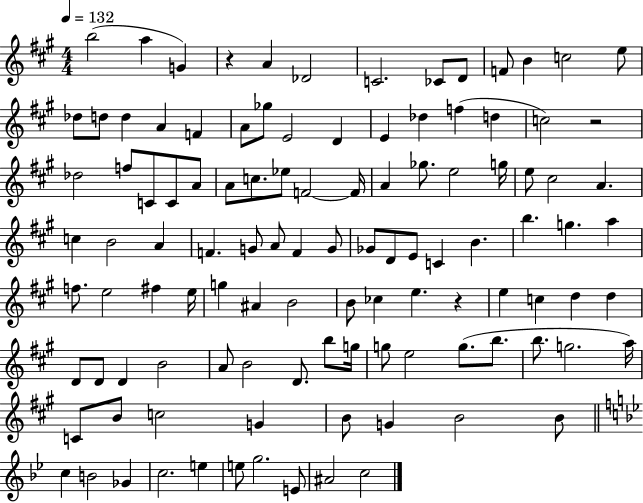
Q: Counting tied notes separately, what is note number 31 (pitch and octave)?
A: A4